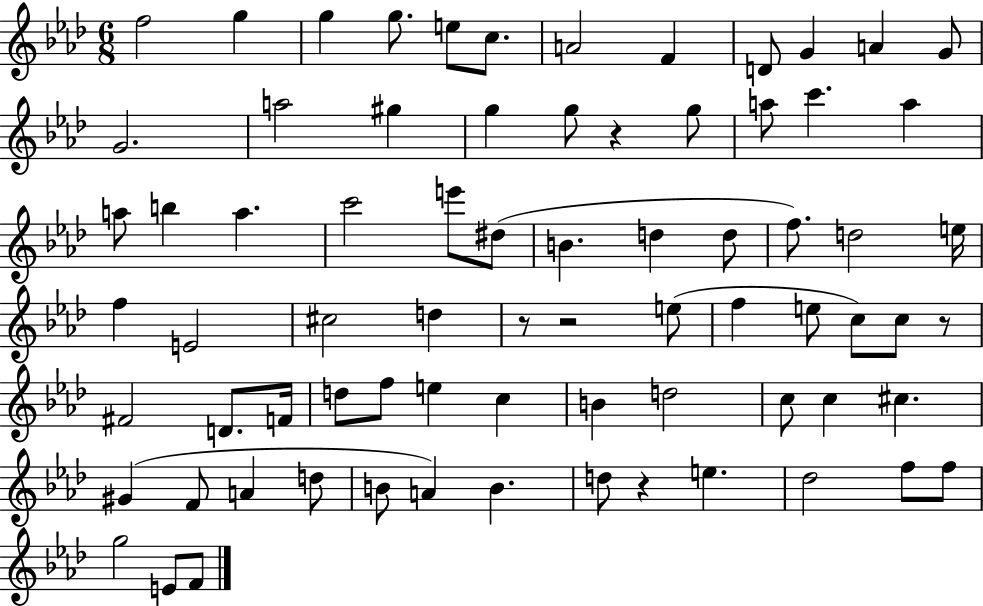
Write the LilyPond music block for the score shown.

{
  \clef treble
  \numericTimeSignature
  \time 6/8
  \key aes \major
  f''2 g''4 | g''4 g''8. e''8 c''8. | a'2 f'4 | d'8 g'4 a'4 g'8 | \break g'2. | a''2 gis''4 | g''4 g''8 r4 g''8 | a''8 c'''4. a''4 | \break a''8 b''4 a''4. | c'''2 e'''8 dis''8( | b'4. d''4 d''8 | f''8.) d''2 e''16 | \break f''4 e'2 | cis''2 d''4 | r8 r2 e''8( | f''4 e''8 c''8) c''8 r8 | \break fis'2 d'8. f'16 | d''8 f''8 e''4 c''4 | b'4 d''2 | c''8 c''4 cis''4. | \break gis'4( f'8 a'4 d''8 | b'8 a'4) b'4. | d''8 r4 e''4. | des''2 f''8 f''8 | \break g''2 e'8 f'8 | \bar "|."
}